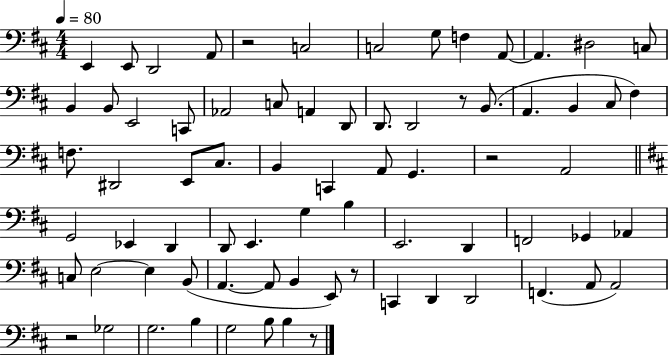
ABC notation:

X:1
T:
M:4/4
L:1/8
Q:1/4=80
K:D clef=bass
E,,2 E,, D,,4 A,, | z4 =C,4 | =C,4 G, =F,2 A,,- | A,,3 ^D,4 =C, |
B,,2 B,, E,,4 =C,, | _A,,4 =C, =A,,2 D,, | D,,3/2 D,,4 z (B,,3/2 | A,,3 B,,2 C, F,2) |
=F,3/2 ^D,,4 E,, C,3/2 | B,,2 =C,,2 A,, G,,3 | z4 A,,4 ||
K:D clef=bass
G,,4 _E,,2 D,,2 | D,, E,,3 G,2 B,2 | E,,6 D,,2 | =F,,4 _G,,2 _A,,2 |
=C, E,4- E,2 (B,, | A,,3- A,, B,,2 E,,) z | =C,,2 D,,2 D,,4 | (=F,,3 A,, A,,4) |
z4 _G,4 | G,6 B,2 | G,4 B, B,2 z |]